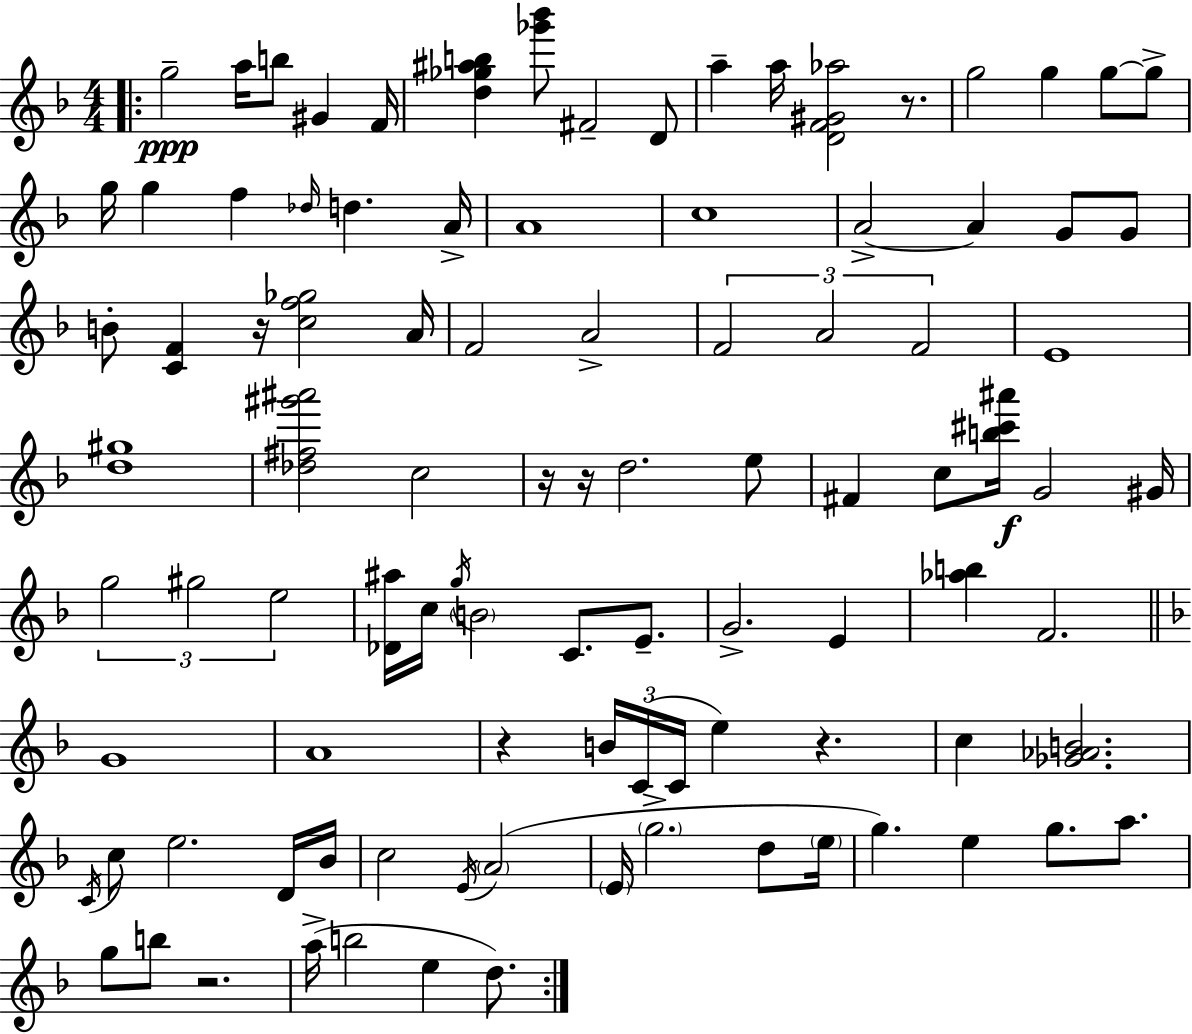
{
  \clef treble
  \numericTimeSignature
  \time 4/4
  \key f \major
  \repeat volta 2 { \bar ".|:" g''2--\ppp a''16 b''8 gis'4 f'16 | <d'' ges'' ais'' b''>4 <ges''' bes'''>8 fis'2-- d'8 | a''4-- a''16 <d' f' gis' aes''>2 r8. | g''2 g''4 g''8~ g''8-> | \break g''16 g''4 f''4 \grace { des''16 } d''4. a'16-> | a'1 | c''1 | a'2->~ a'4 g'8 g'8 | \break b'8-. <c' f'>4 r16 <c'' f'' ges''>2 a'16 | f'2 a'2-> | \tuplet 3/2 { f'2 a'2 f'2 } | e'1 | \break <d'' gis''>1 | <des'' fis'' gis''' ais'''>2 c''2 | r16 r16 d''2. e''8 | fis'4 c''8 <b'' cis''' ais'''>16\f g'2 gis'16 | \break \tuplet 3/2 { g''2 gis''2 e''2 } | <des' ais''>16 c''16 \acciaccatura { g''16 } \parenthesize b'2 c'8. e'8.-- | g'2.-> e'4 | <aes'' b''>4 f'2. | \break \bar "||" \break \key f \major g'1 | a'1 | r4 \tuplet 3/2 { b'16 c'16( c'16 } e''4) r4. | c''4 <ges' aes' b'>2. | \break \acciaccatura { c'16 } c''8 e''2. d'16 bes'16 | c''2 \acciaccatura { e'16 } \parenthesize a'2( | \parenthesize e'16 \parenthesize g''2.-> d''8 \parenthesize e''16 | g''4.) e''4 g''8. a''8. | \break g''8 b''8 r2. | a''16->( b''2 e''4 d''8.) | }
}